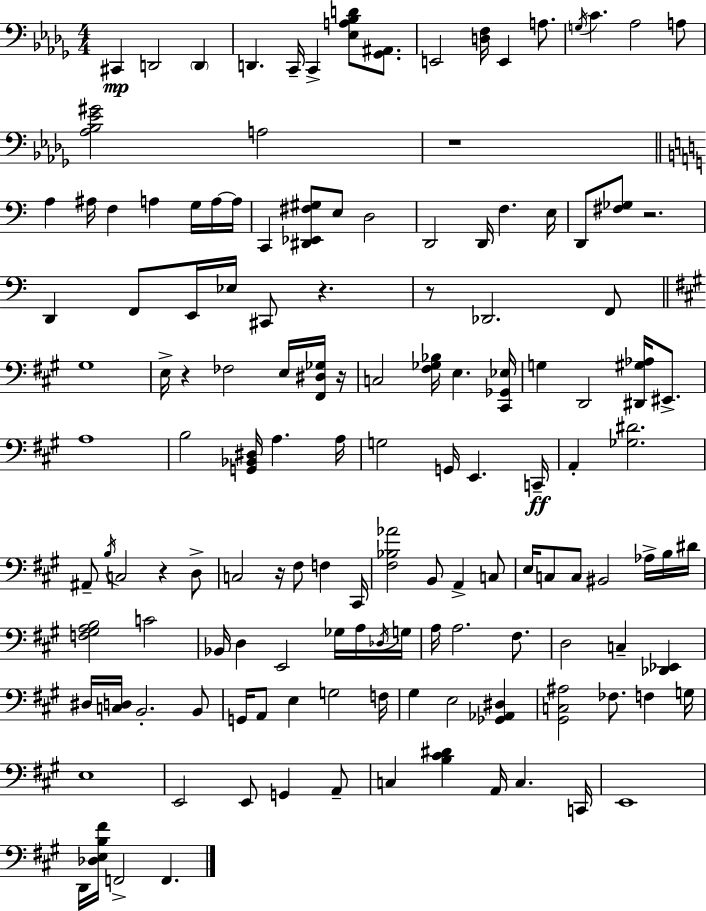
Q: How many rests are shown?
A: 8